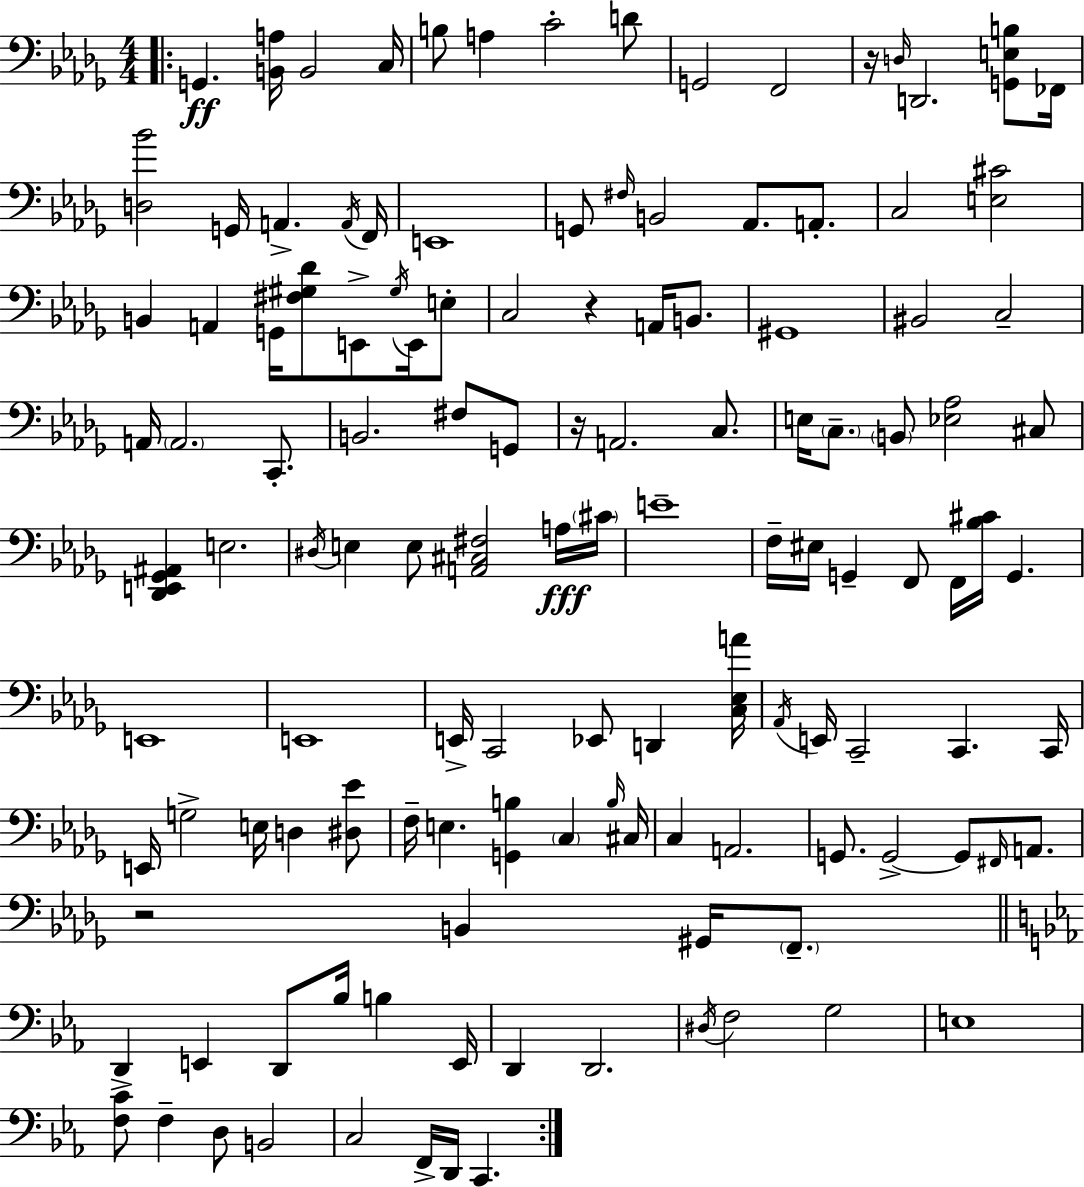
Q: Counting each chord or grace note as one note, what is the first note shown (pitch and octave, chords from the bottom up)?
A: G2